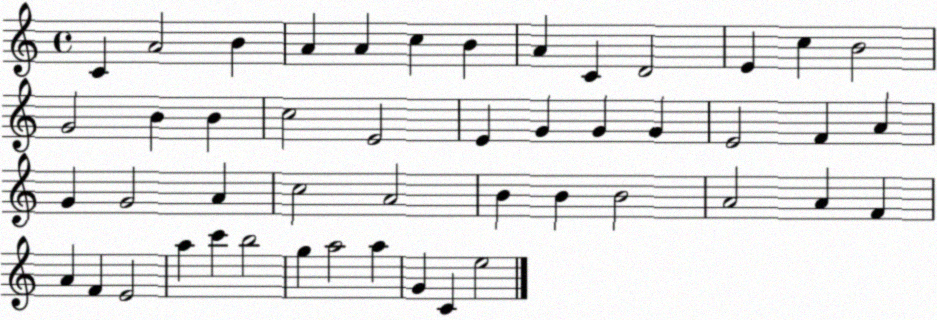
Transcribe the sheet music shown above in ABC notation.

X:1
T:
M:C
L:1/8
K:C
C2 A4 B2 | A2 A2 c2 B2 | A2 C2 D4 | E2 c2 B4 |
G4 B2 B2 | c4 E4 | E2 G2 G2 G2 | E4 F2 A2 |
G2 G4 A2 | c4 A4 | B2 B2 B4 | A4 A2 F2 |
A2 F2 E4 | a2 c'2 b4 | g2 a4 a2 | G2 C2 e4 |]